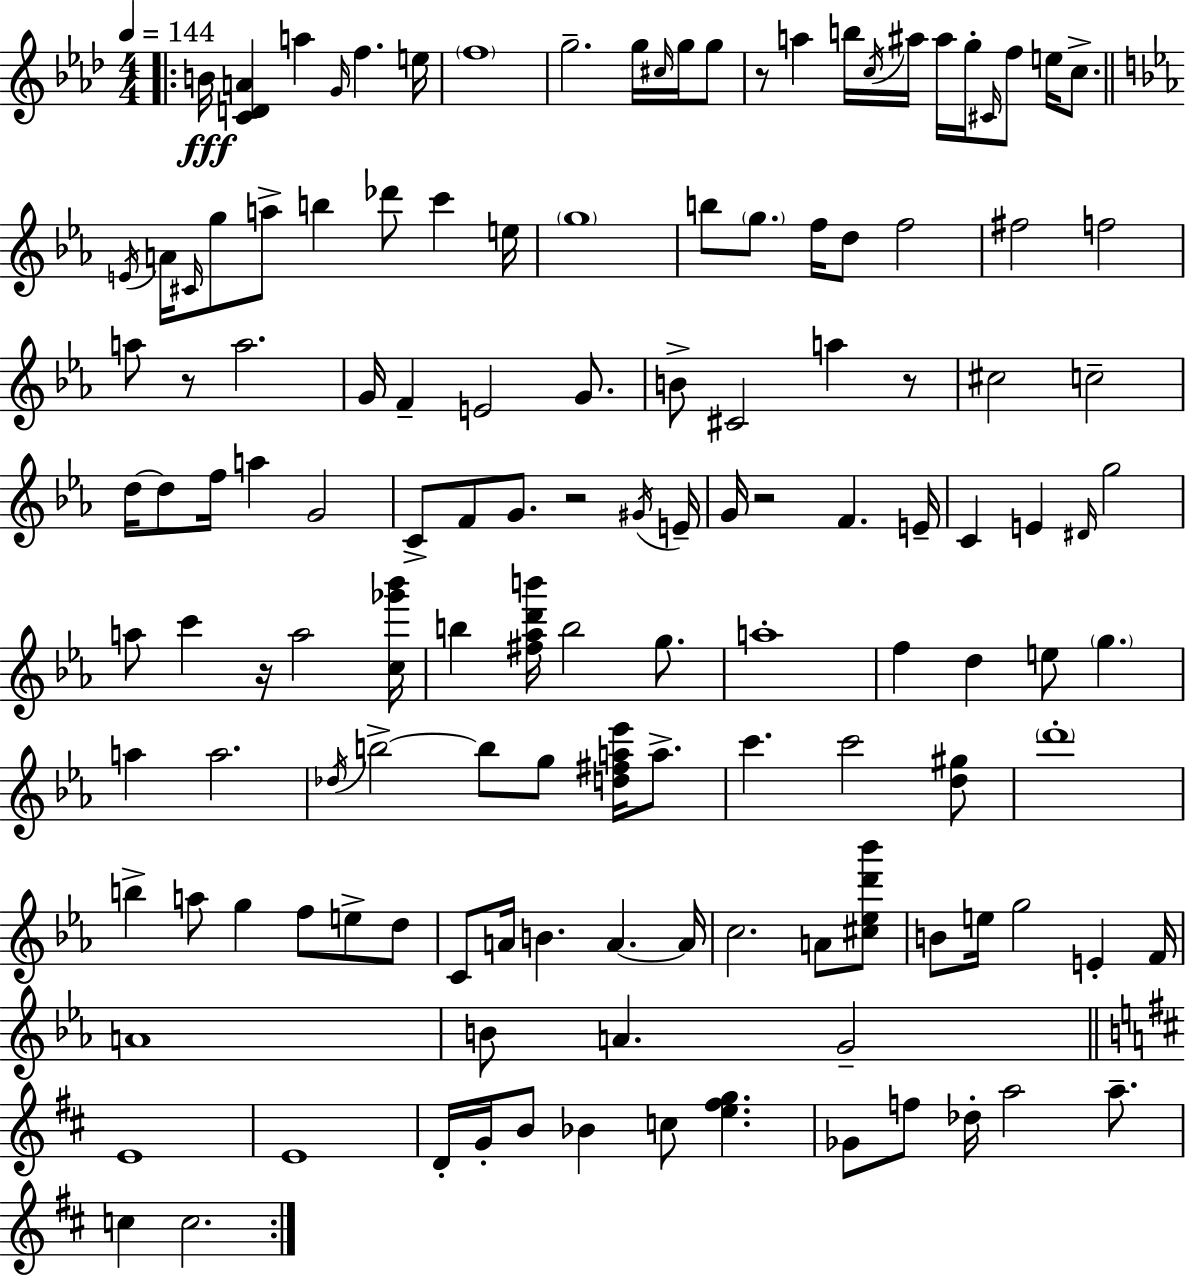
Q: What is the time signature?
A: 4/4